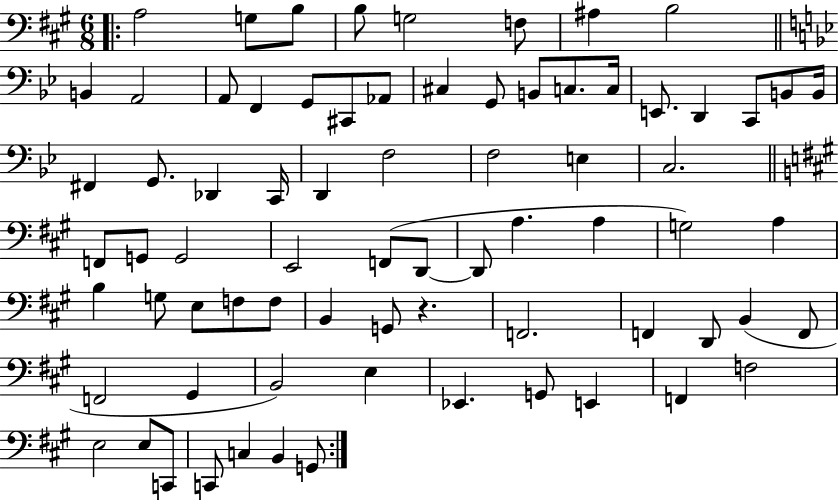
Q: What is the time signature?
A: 6/8